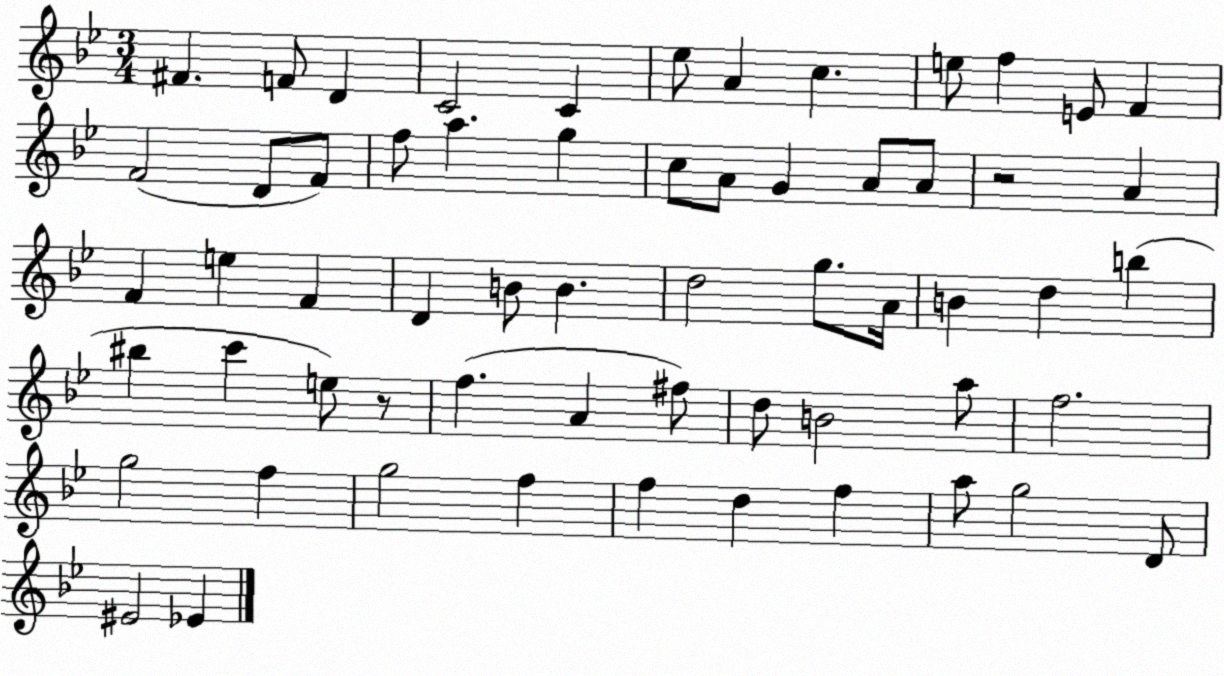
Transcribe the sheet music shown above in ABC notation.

X:1
T:
M:3/4
L:1/8
K:Bb
^F3 =F D2 | C4 C2 | e A2 c3 | =e f2 =E F2 |
(F4 D F) | f a3 g2 | c A G2 A A | z4 A2 |
F2 =e2 F2 | D2 =B =B3 | d4 g3/2 A/2 | =B2 d2 (=b2 |
^b2 c'2 =e) z | (f3 A2 ^f) | d =B4 a | f6 |
g4 f2 | g4 f2 | f2 d2 f2 | a g4 D |
^E4 _E2 |]